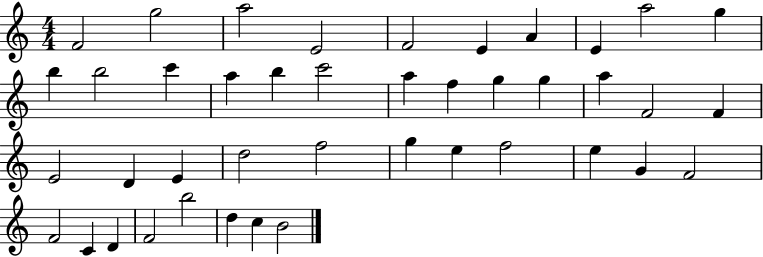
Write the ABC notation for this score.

X:1
T:
M:4/4
L:1/8
K:C
F4 g4 | a4 E4 | F4 E2 A2 | E2 a4 g2 |
b2 b4 c'2 | a2 b2 c'4 | a2 f2 g2 g2 | a2 F4 F2 |
E4 D2 E2 | d4 f4 | g2 e2 f4 | e2 G2 F4 |
F4 C2 D2 | F4 b4 | d2 c2 B4 |]